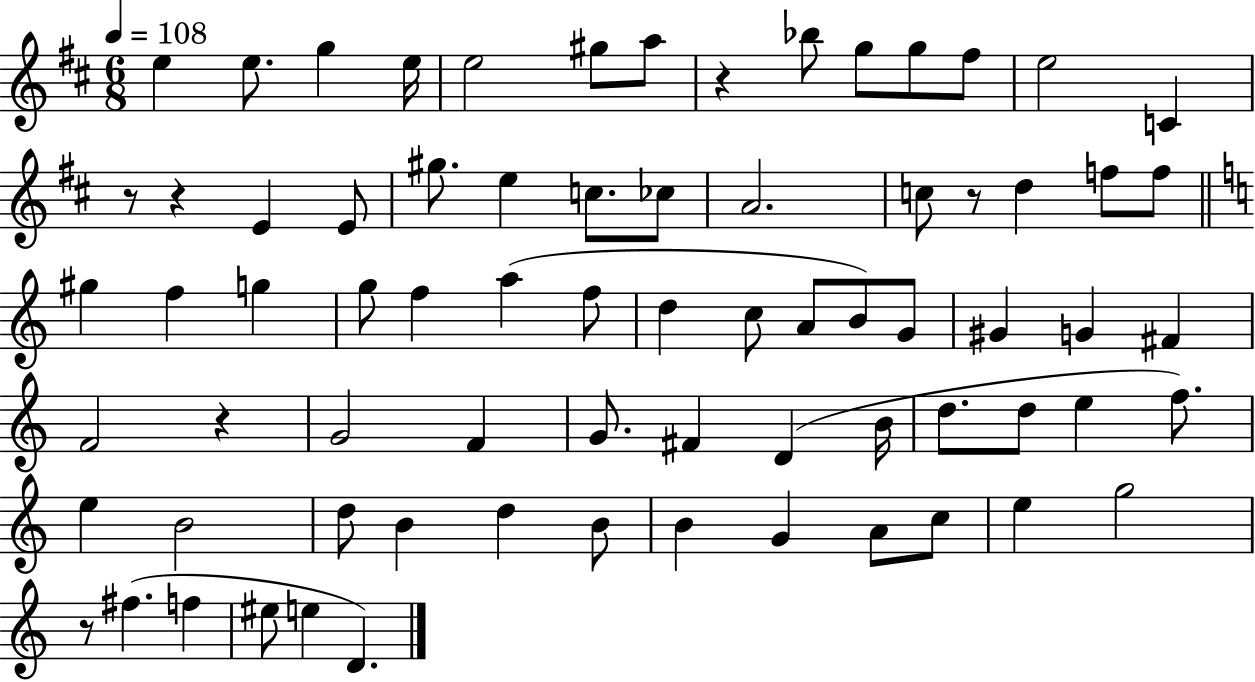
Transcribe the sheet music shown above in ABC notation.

X:1
T:
M:6/8
L:1/8
Q:1/4=108
K:D
e2 e3/2 g2 e/2 | e4 ^g a | z2 _b g g f | e4 =C2 |
z z2 E2 E | ^g3/2 e2 =c3/2 _c | A6 | =c z d2 =f =f ||
K:Am
^g2 f2 =g2 | g f2 (a2 f | d2 c A B) G | ^G2 =G2 ^F2 |
F4 z2 | G4 F2 | G3/2 ^F2 (D2 B/2 | d3/2 d e2 f3/2) |
e2 B4 | d B2 d2 B | B2 G2 A c | e2 g4 |
z (^f3 =f2 | ^e =e2 D3) |]